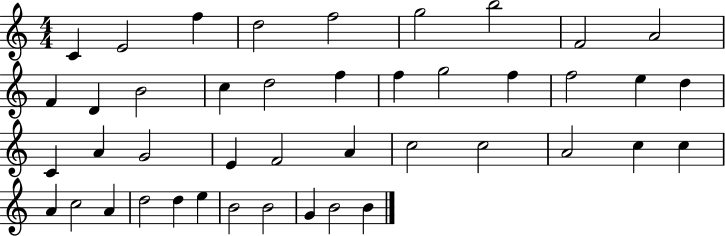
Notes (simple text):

C4/q E4/h F5/q D5/h F5/h G5/h B5/h F4/h A4/h F4/q D4/q B4/h C5/q D5/h F5/q F5/q G5/h F5/q F5/h E5/q D5/q C4/q A4/q G4/h E4/q F4/h A4/q C5/h C5/h A4/h C5/q C5/q A4/q C5/h A4/q D5/h D5/q E5/q B4/h B4/h G4/q B4/h B4/q